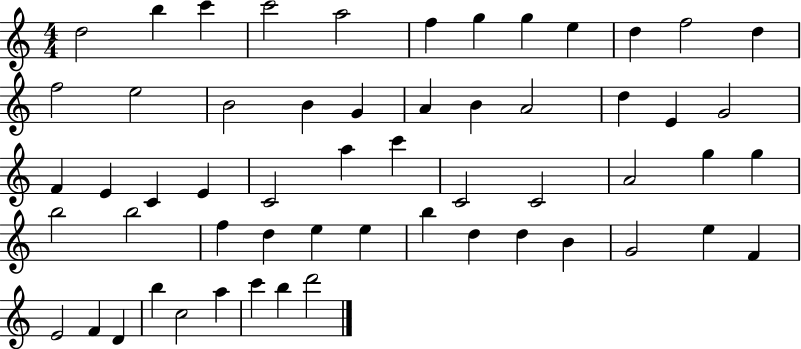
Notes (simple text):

D5/h B5/q C6/q C6/h A5/h F5/q G5/q G5/q E5/q D5/q F5/h D5/q F5/h E5/h B4/h B4/q G4/q A4/q B4/q A4/h D5/q E4/q G4/h F4/q E4/q C4/q E4/q C4/h A5/q C6/q C4/h C4/h A4/h G5/q G5/q B5/h B5/h F5/q D5/q E5/q E5/q B5/q D5/q D5/q B4/q G4/h E5/q F4/q E4/h F4/q D4/q B5/q C5/h A5/q C6/q B5/q D6/h